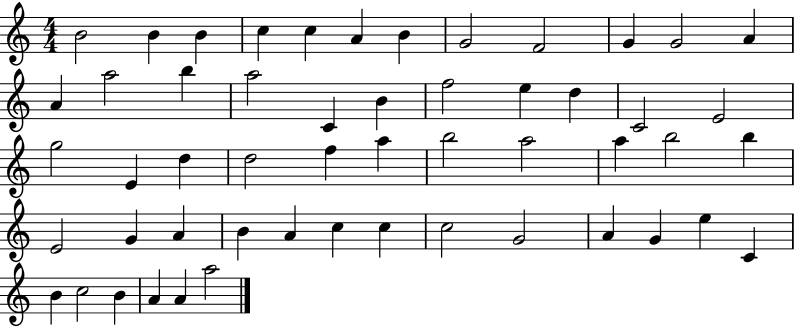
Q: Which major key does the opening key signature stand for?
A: C major